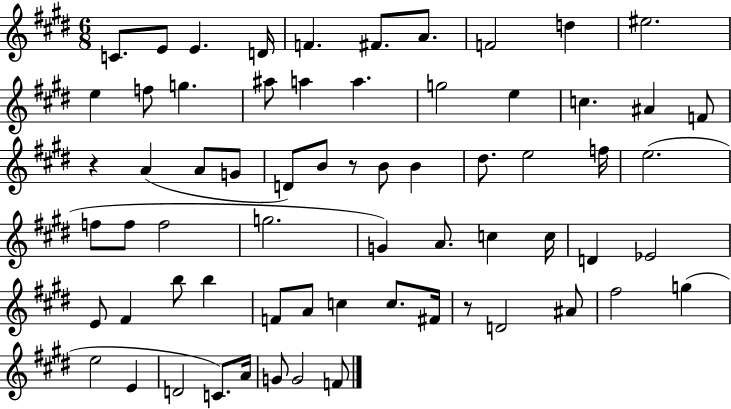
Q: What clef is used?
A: treble